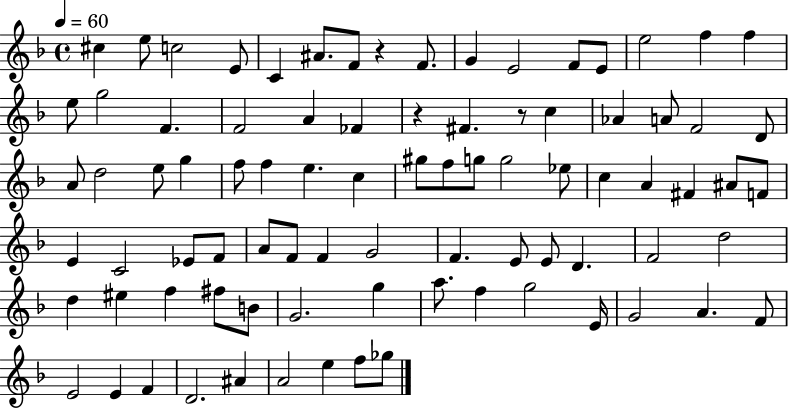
{
  \clef treble
  \time 4/4
  \defaultTimeSignature
  \key f \major
  \tempo 4 = 60
  cis''4 e''8 c''2 e'8 | c'4 ais'8. f'8 r4 f'8. | g'4 e'2 f'8 e'8 | e''2 f''4 f''4 | \break e''8 g''2 f'4. | f'2 a'4 fes'4 | r4 fis'4. r8 c''4 | aes'4 a'8 f'2 d'8 | \break a'8 d''2 e''8 g''4 | f''8 f''4 e''4. c''4 | gis''8 f''8 g''8 g''2 ees''8 | c''4 a'4 fis'4 ais'8 f'8 | \break e'4 c'2 ees'8 f'8 | a'8 f'8 f'4 g'2 | f'4. e'8 e'8 d'4. | f'2 d''2 | \break d''4 eis''4 f''4 fis''8 b'8 | g'2. g''4 | a''8. f''4 g''2 e'16 | g'2 a'4. f'8 | \break e'2 e'4 f'4 | d'2. ais'4 | a'2 e''4 f''8 ges''8 | \bar "|."
}